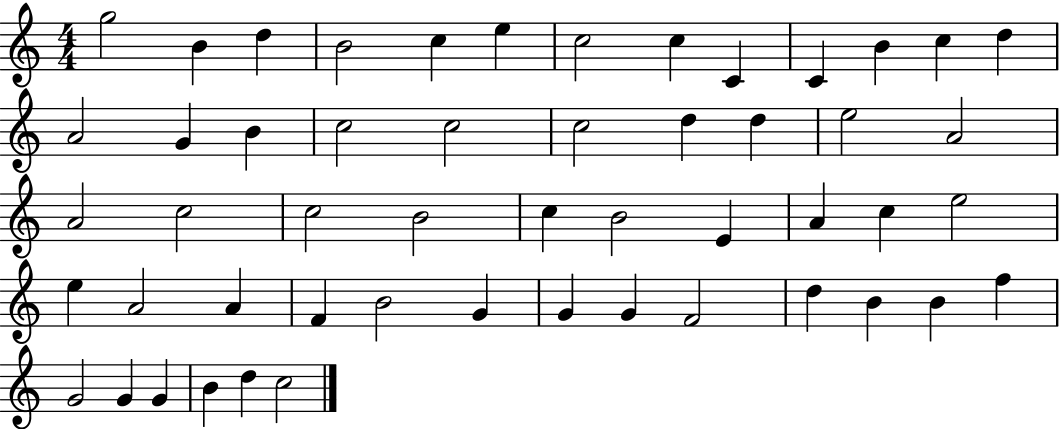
{
  \clef treble
  \numericTimeSignature
  \time 4/4
  \key c \major
  g''2 b'4 d''4 | b'2 c''4 e''4 | c''2 c''4 c'4 | c'4 b'4 c''4 d''4 | \break a'2 g'4 b'4 | c''2 c''2 | c''2 d''4 d''4 | e''2 a'2 | \break a'2 c''2 | c''2 b'2 | c''4 b'2 e'4 | a'4 c''4 e''2 | \break e''4 a'2 a'4 | f'4 b'2 g'4 | g'4 g'4 f'2 | d''4 b'4 b'4 f''4 | \break g'2 g'4 g'4 | b'4 d''4 c''2 | \bar "|."
}